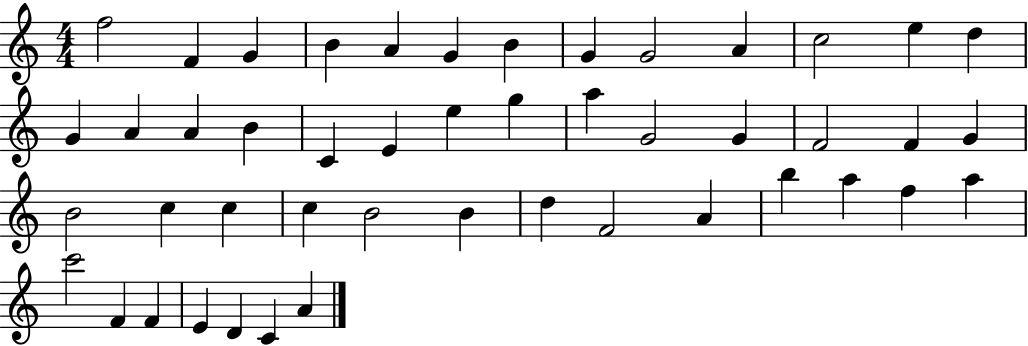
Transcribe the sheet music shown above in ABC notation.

X:1
T:
M:4/4
L:1/8
K:C
f4 F2 G2 | B2 A2 G2 B2 | G2 G4 A2 | c4 e2 d2 |
G2 A2 A2 B2 | C2 E2 e2 g2 | a2 G4 G2 | F4 F2 G2 |
B4 c2 c2 | c2 B4 B2 | d2 F4 A2 | b2 a2 f2 a2 |
c'4 F2 F2 | E2 D2 C2 A2 |]